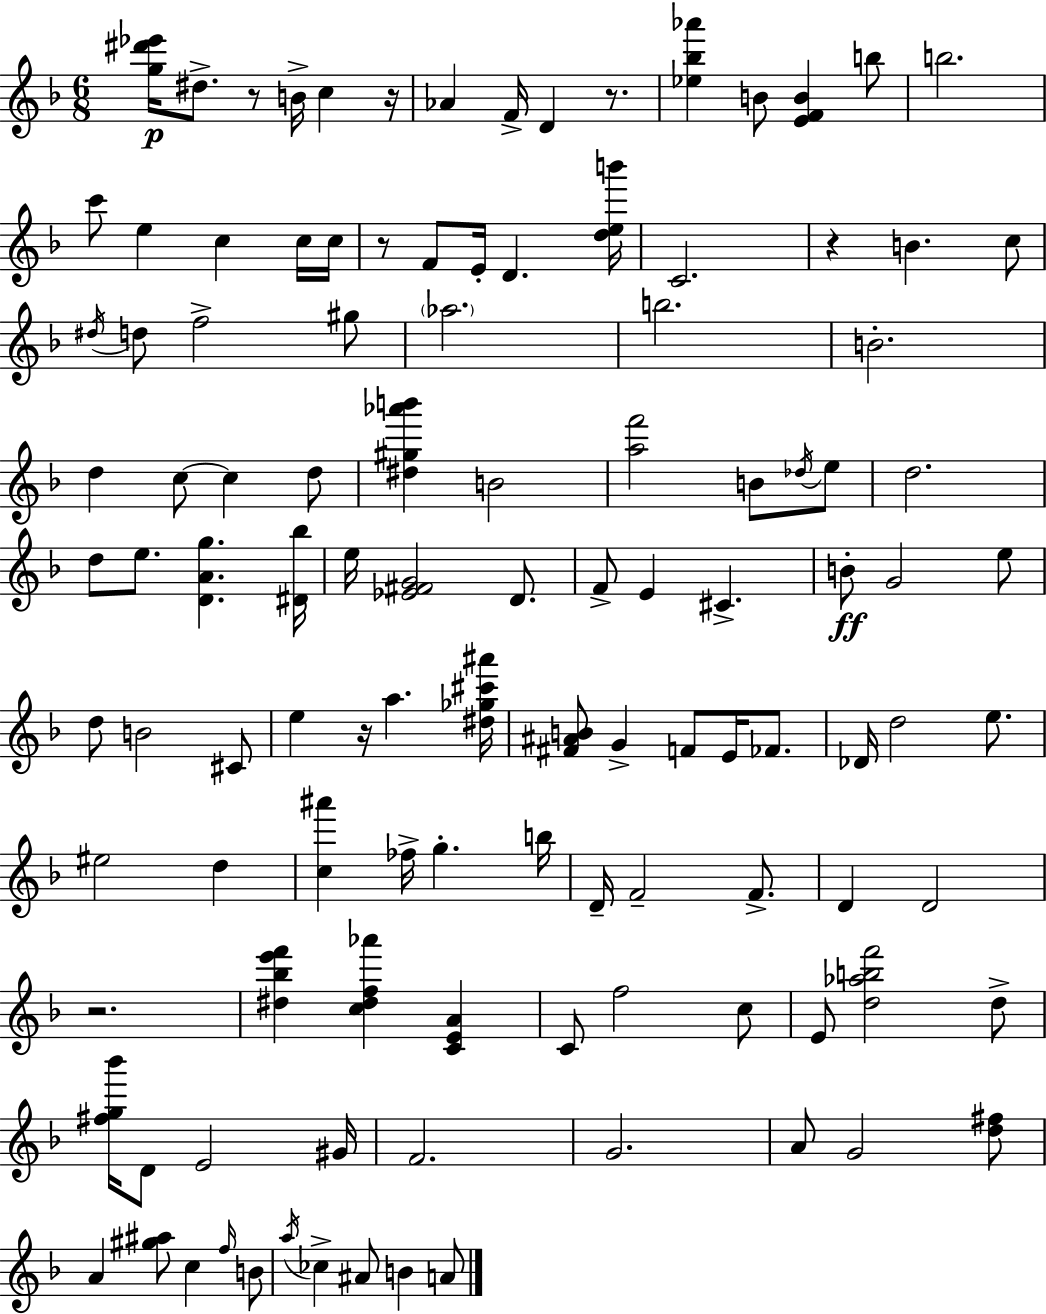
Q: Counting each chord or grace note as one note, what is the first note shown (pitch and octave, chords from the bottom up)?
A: [G5,D#6,Eb6]